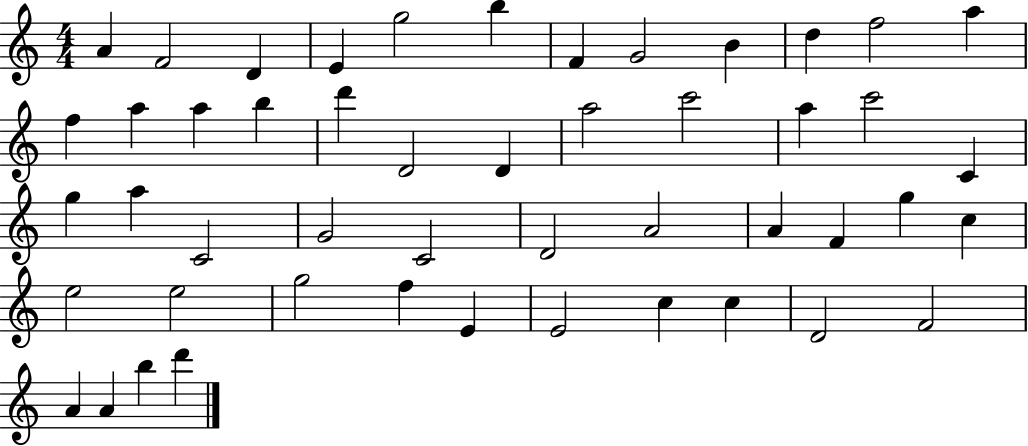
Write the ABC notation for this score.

X:1
T:
M:4/4
L:1/8
K:C
A2 F4 D2 | E2 g4 b2 | F2 G4 B2 | d2 f4 a2 |
f2 a2 a2 b2 | d'2 D4 D2 | a4 c'4 | a2 c'4 C2 |
g2 a2 C4 | G4 C4 | D4 A4 | A2 F2 g2 c2 |
e4 e4 | g4 f2 E2 | E4 c2 c2 | D4 F4 |
A2 A2 b2 d'2 |]